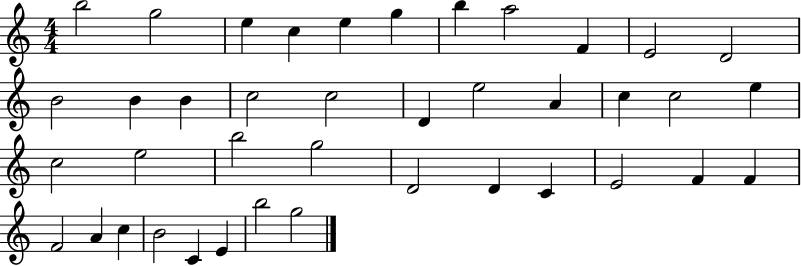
{
  \clef treble
  \numericTimeSignature
  \time 4/4
  \key c \major
  b''2 g''2 | e''4 c''4 e''4 g''4 | b''4 a''2 f'4 | e'2 d'2 | \break b'2 b'4 b'4 | c''2 c''2 | d'4 e''2 a'4 | c''4 c''2 e''4 | \break c''2 e''2 | b''2 g''2 | d'2 d'4 c'4 | e'2 f'4 f'4 | \break f'2 a'4 c''4 | b'2 c'4 e'4 | b''2 g''2 | \bar "|."
}